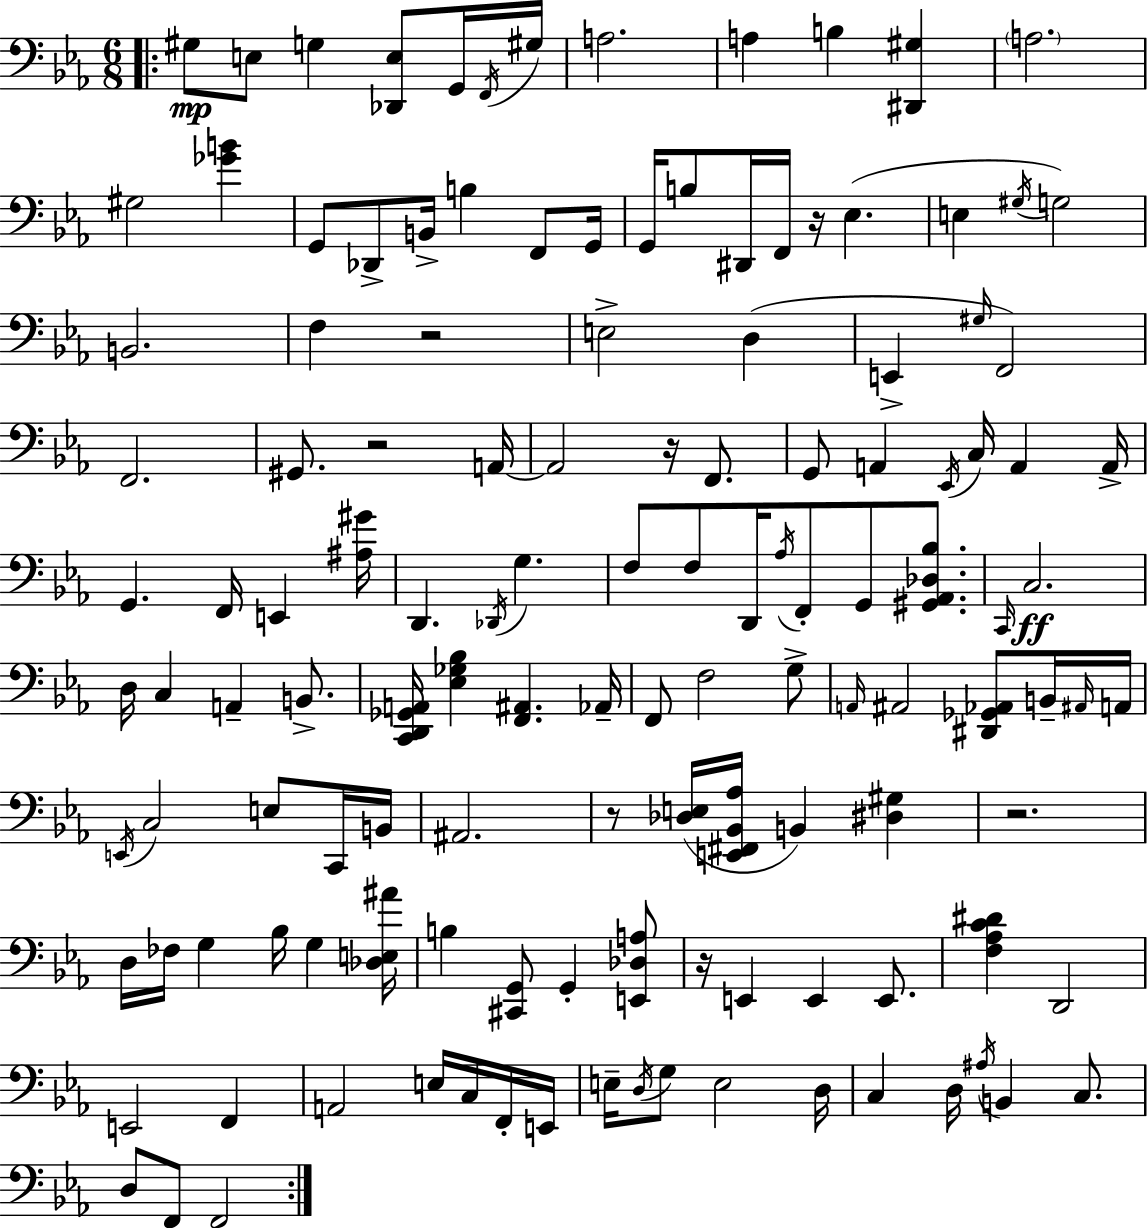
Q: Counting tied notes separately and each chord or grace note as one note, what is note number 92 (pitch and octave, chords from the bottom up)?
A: G3